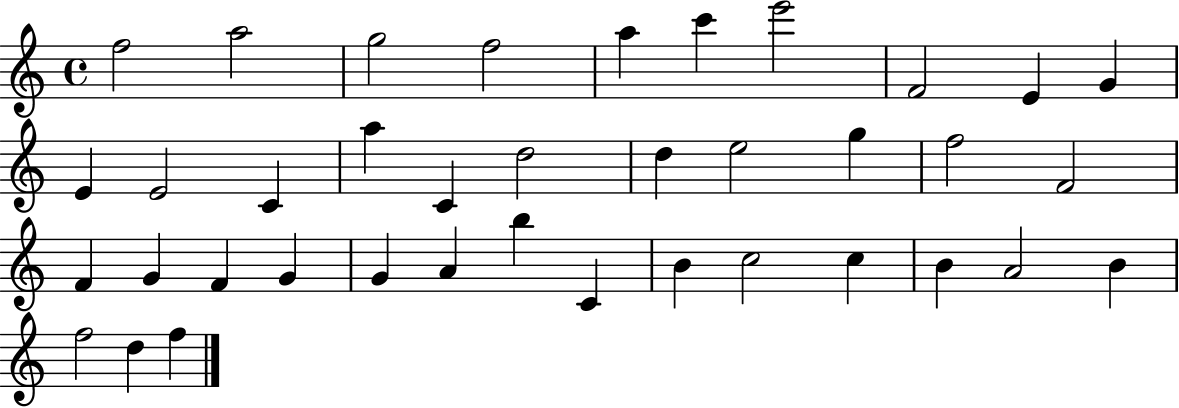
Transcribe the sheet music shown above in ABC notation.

X:1
T:
M:C
L:1/8
K:C
f4 a4 | g4 f4 | a2 c'2 e'4 | F4 E2 G2 |
E2 E4 C2 | a2 C2 d4 | d2 e4 g2 | f4 F4 |
F2 G2 F2 G2 | G2 A2 b2 C2 | B2 c4 c2 | B2 A4 B2 |
f4 d2 f2 |]